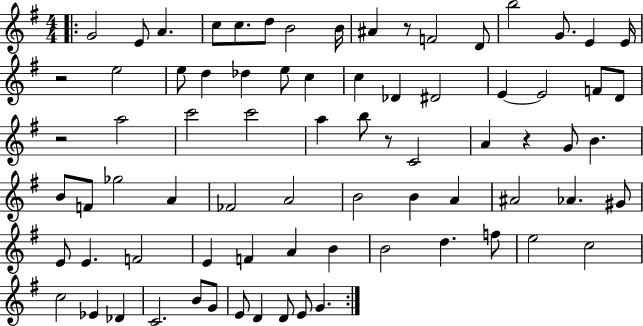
G4/h E4/e A4/q. C5/e C5/e. D5/e B4/h B4/s A#4/q R/e F4/h D4/e B5/h G4/e. E4/q E4/s R/h E5/h E5/e D5/q Db5/q E5/e C5/q C5/q Db4/q D#4/h E4/q E4/h F4/e D4/e R/h A5/h C6/h C6/h A5/q B5/e R/e C4/h A4/q R/q G4/e B4/q. B4/e F4/e Gb5/h A4/q Fb4/h A4/h B4/h B4/q A4/q A#4/h Ab4/q. G#4/e E4/e E4/q. F4/h E4/q F4/q A4/q B4/q B4/h D5/q. F5/e E5/h C5/h C5/h Eb4/q Db4/q C4/h. B4/e G4/e E4/e D4/q D4/e E4/e G4/q.